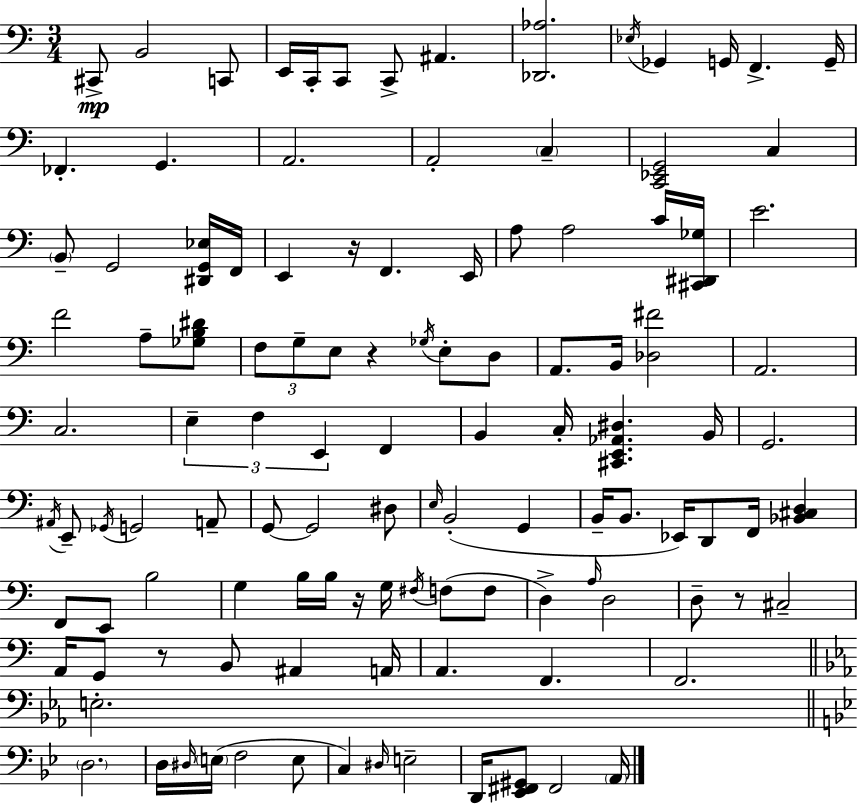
{
  \clef bass
  \numericTimeSignature
  \time 3/4
  \key a \minor
  cis,8->\mp b,2 c,8 | e,16 c,16-. c,8 c,8-> ais,4. | <des, aes>2. | \acciaccatura { ees16 } ges,4 g,16 f,4.-> g,16-- | \break fes,4.-. g,4. | a,2. | a,2-. \parenthesize c4-- | <c, ees, g,>2 c4 | \break \parenthesize b,8-- g,2 <dis, g, ees>16 f,16 | e,4 r16 f,4. e,16 | a8 a2 c'16 <cis, dis, ges>16 | e'2. | \break f'2 a8-- <ges b dis'>8 | \tuplet 3/2 { f8 g8-- e8 } r4 \acciaccatura { ges16 } e8-. d8 | a,8. b,16 <des fis'>2 | a,2. | \break c2. | \tuplet 3/2 { e4-- f4 e,4 } f,4 | b,4 c16-. <cis, e, aes, dis>4. b,16 | g,2. | \break \acciaccatura { ais,16 } e,8-- \acciaccatura { ges,16 } g,2 a,8-- | g,8~ g,2 dis8 | \grace { e16 }( b,2-. g,4 | b,16-- b,8. ees,16) d,8 f,16 <bes, cis d>4 | \break f,8 e,8 b2 | g4 b16 b16 r16 g16 \acciaccatura { fis16 } f8( f8 | d4->) \grace { a16 } d2 | d8-- r8 cis2-- | \break a,16 g,8 r8 b,8 ais,4 a,16 | a,4. f,4. | f,2. | \bar "||" \break \key c \minor e2.-. | \bar "||" \break \key g \minor \parenthesize d2. | d16 \grace { dis16 }( \parenthesize e16 f2 e8 | c4) \grace { dis16 } e2-- | d,16 <ees, fis, gis,>8 fis,2 \parenthesize a,16 | \break \bar "|."
}